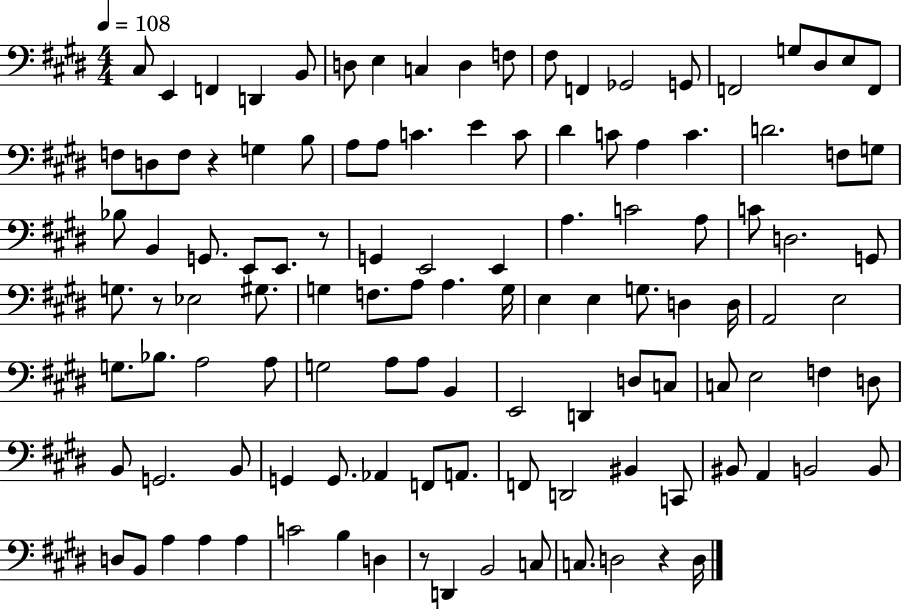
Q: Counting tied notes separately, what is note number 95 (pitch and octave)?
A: A2